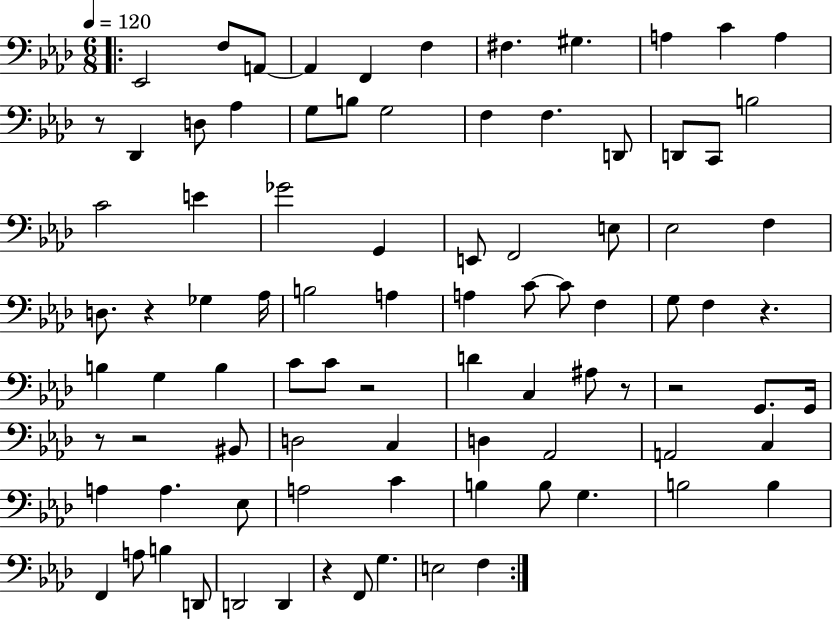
{
  \clef bass
  \numericTimeSignature
  \time 6/8
  \key aes \major
  \tempo 4 = 120
  \repeat volta 2 { \bar ".|:" ees,2 f8 a,8~ | a,4 f,4 f4 | fis4. gis4. | a4 c'4 a4 | \break r8 des,4 d8 aes4 | g8 b8 g2 | f4 f4. d,8 | d,8 c,8 b2 | \break c'2 e'4 | ges'2 g,4 | e,8 f,2 e8 | ees2 f4 | \break d8. r4 ges4 aes16 | b2 a4 | a4 c'8~ c'8 f4 | g8 f4 r4. | \break b4 g4 b4 | c'8 c'8 r2 | d'4 c4 ais8 r8 | r2 g,8. g,16 | \break r8 r2 bis,8 | d2 c4 | d4 aes,2 | a,2 c4 | \break a4 a4. ees8 | a2 c'4 | b4 b8 g4. | b2 b4 | \break f,4 a8 b4 d,8 | d,2 d,4 | r4 f,8 g4. | e2 f4 | \break }
}